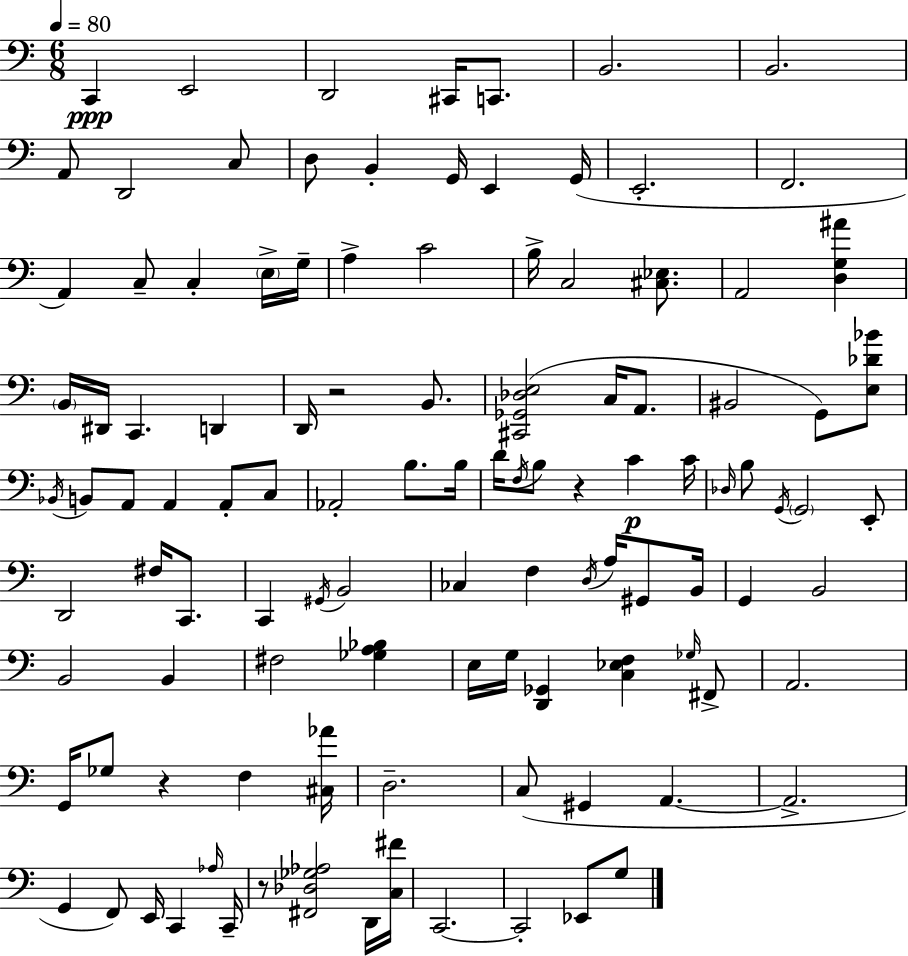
C2/q E2/h D2/h C#2/s C2/e. B2/h. B2/h. A2/e D2/h C3/e D3/e B2/q G2/s E2/q G2/s E2/h. F2/h. A2/q C3/e C3/q E3/s G3/s A3/q C4/h B3/s C3/h [C#3,Eb3]/e. A2/h [D3,G3,A#4]/q B2/s D#2/s C2/q. D2/q D2/s R/h B2/e. [C#2,Gb2,Db3,E3]/h C3/s A2/e. B#2/h G2/e [E3,Db4,Bb4]/e {Bb2/s} B2/e A2/e A2/q A2/e C3/e Ab2/h B3/e. B3/s D4/s {F3/s} B3/e R/q C4/q C4/s {Db3/s} B3/e {G2/s} G2/h E2/e D2/h F#3/s C2/e. C2/q {G#2/s} B2/h Cb3/q F3/q {D3/s} A3/s G#2/e B2/s G2/q B2/h B2/h B2/q F#3/h [Gb3,A3,Bb3]/q E3/s G3/s [D2,Gb2]/q [C3,Eb3,F3]/q {Gb3/s} F#2/e A2/h. G2/s Gb3/e R/q F3/q [C#3,Ab4]/s D3/h. C3/e G#2/q A2/q. A2/h. G2/q F2/e E2/s C2/q {Ab3/s} C2/s R/e [F#2,Db3,Gb3,Ab3]/h D2/s [C3,F#4]/s C2/h. C2/h Eb2/e G3/e